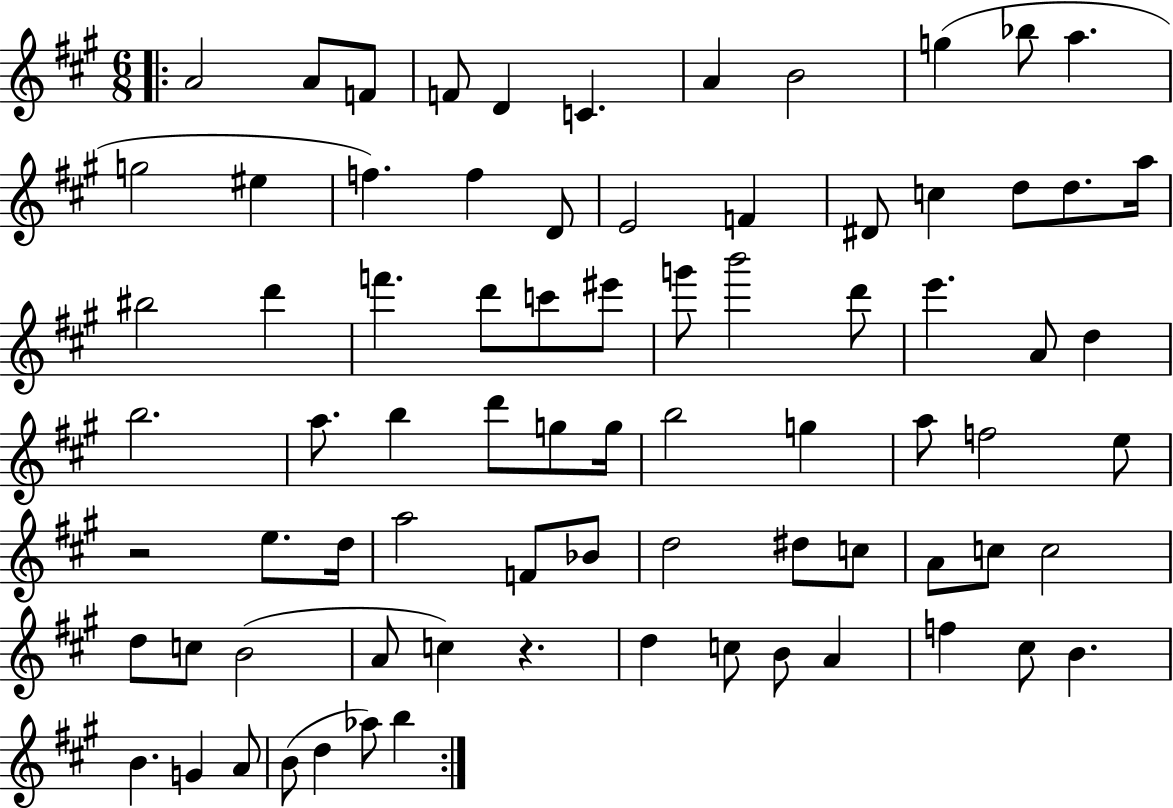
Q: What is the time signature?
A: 6/8